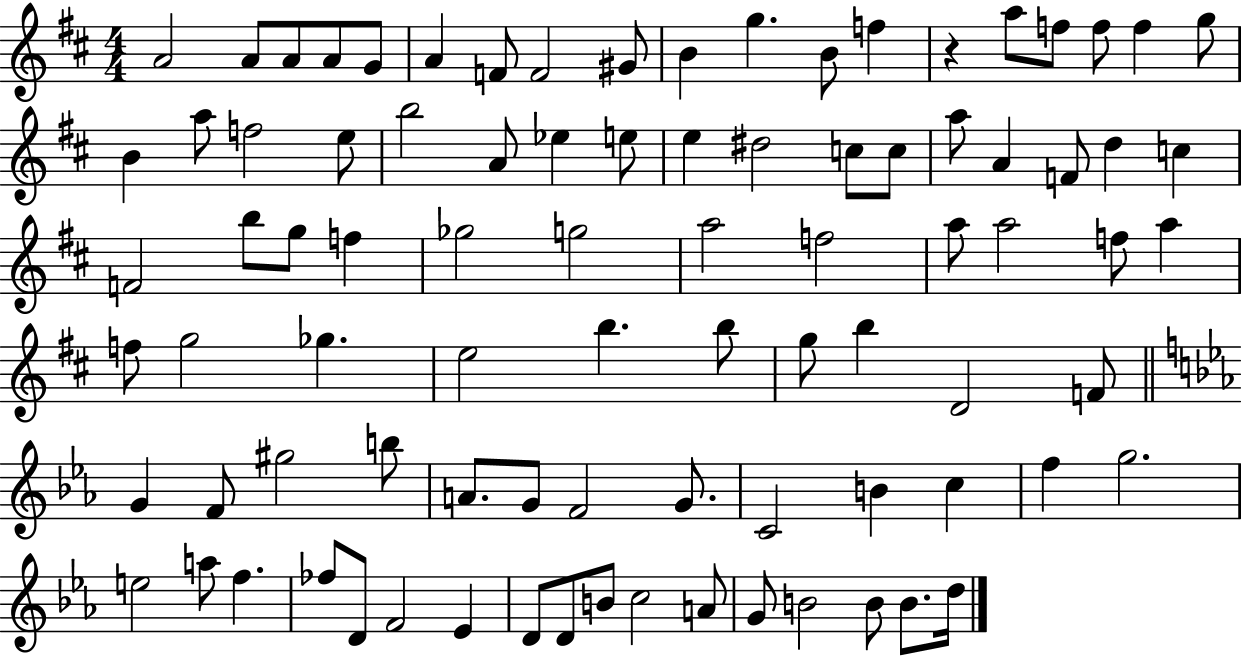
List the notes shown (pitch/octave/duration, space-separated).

A4/h A4/e A4/e A4/e G4/e A4/q F4/e F4/h G#4/e B4/q G5/q. B4/e F5/q R/q A5/e F5/e F5/e F5/q G5/e B4/q A5/e F5/h E5/e B5/h A4/e Eb5/q E5/e E5/q D#5/h C5/e C5/e A5/e A4/q F4/e D5/q C5/q F4/h B5/e G5/e F5/q Gb5/h G5/h A5/h F5/h A5/e A5/h F5/e A5/q F5/e G5/h Gb5/q. E5/h B5/q. B5/e G5/e B5/q D4/h F4/e G4/q F4/e G#5/h B5/e A4/e. G4/e F4/h G4/e. C4/h B4/q C5/q F5/q G5/h. E5/h A5/e F5/q. Fb5/e D4/e F4/h Eb4/q D4/e D4/e B4/e C5/h A4/e G4/e B4/h B4/e B4/e. D5/s